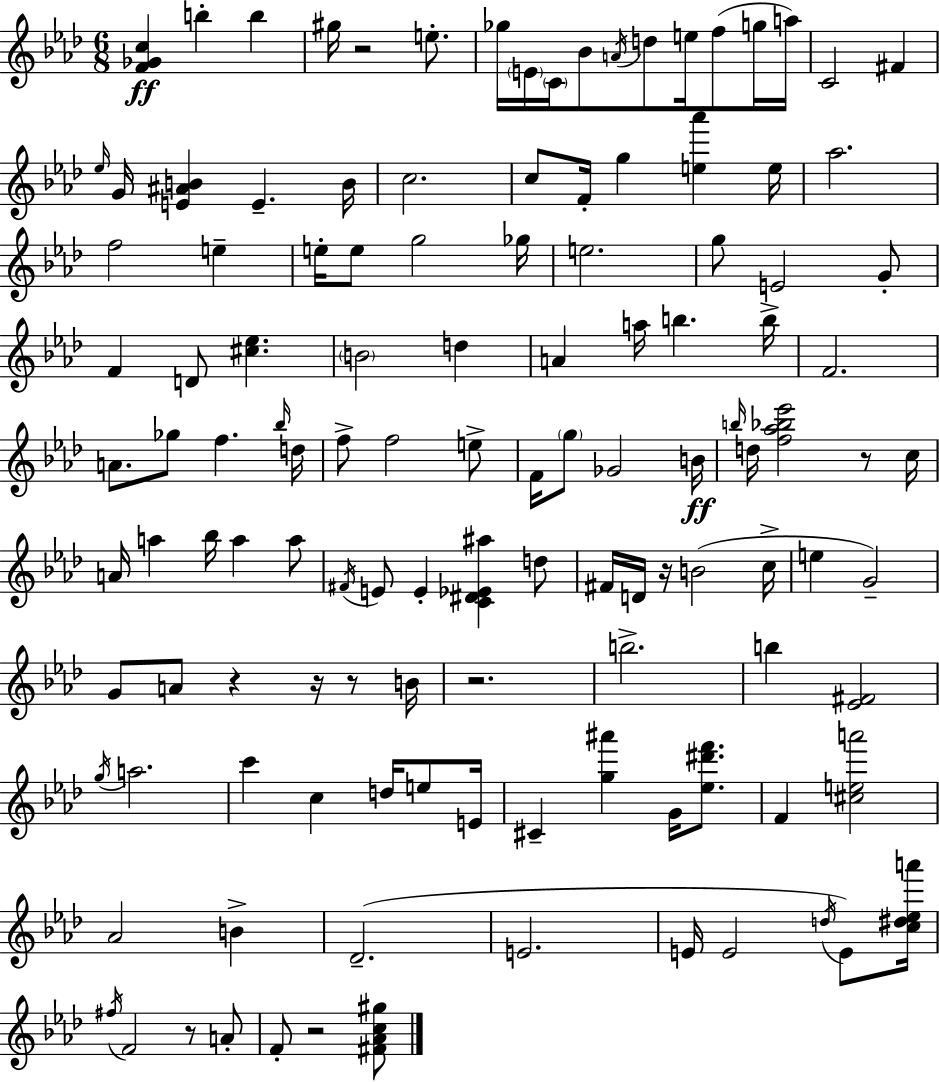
X:1
T:
M:6/8
L:1/8
K:Fm
!ff![F_Gc]2 .=b2 =b2 | ^g/2 z4 .=e3/2 | _g/2 =E/2 C/2 B {/=A/2} =d =e/2 (f =g/2 =a/2) | C4 ^F2 |
{e/2} G/2 [=E^A=B]2 !tenuto!=E3 =B/2 | c6 | c .F/2 g2 [=ea']2 =e/2 | a6 |
f4 !tenuto!=e2 | .=e/2 =e g4 _g/2 | =e6 | g =E4 .G |
F2 =D [^ce]3 | =B4 =d2 | =A2 =a/2 =b3 !accent!=b/2 | F6 |
=A3/2 _g f3 {b/2} =d/2 | !accent!f f4 !accent!=e | F/2 g _G4 !ff!=B/2 | {=b/2} =d/2 [fa_be']4 z c/2 |
=A/2 =a2 b/2 =a2 =a | {/^F/2} =E .=E2 [C^D_E^a]2 =d | ^F/2 =D/2 z/2 (=B4 !accent!c/2 | =e2 !tenuto!G4) |
G =A z2 z/2 z =B/2 | z6 | !accent!=b6 | =b2 [E^F]4 |
{/g/2} =a6 | c'2 c2 =d/2 =e =E/2 | !tenuto!^C2 [g^a']2 G/2 [e^d'f']3/2 | F2 [^c=e=a']4 |
A4 !accent!=B2 | (!tenuto!D6 | =E6 | =E/2 =E4 {/=d/2} =E) [c^d_e=a']/2 |
{/^f/2} =F4 z .=A | .F z4 [^FAc^g] |]